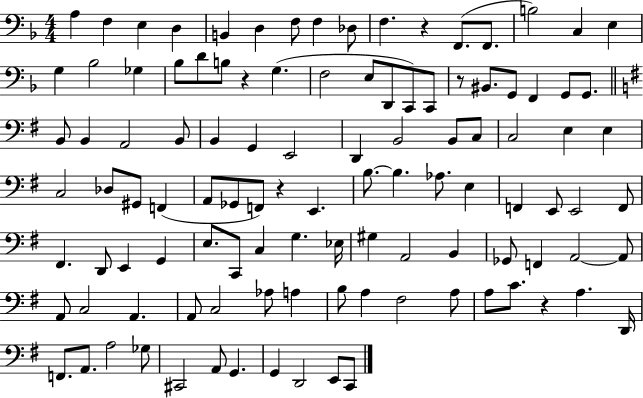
{
  \clef bass
  \numericTimeSignature
  \time 4/4
  \key f \major
  a4 f4 e4 d4 | b,4 d4 f8 f4 des8 | f4. r4 f,8.( f,8. | b2) c4 e4 | \break g4 bes2 ges4 | bes8 d'8 b8 r4 g4.( | f2 e8 d,8 c,8) c,8 | r8 bis,8. g,8 f,4 g,8 g,8. | \break \bar "||" \break \key g \major b,8 b,4 a,2 b,8 | b,4 g,4 e,2 | d,4 b,2 b,8 c8 | c2 e4 e4 | \break c2 des8 gis,8 f,4( | a,8 ges,8 f,8) r4 e,4. | b8.~ b4. aes8. e4 | f,4 e,8 e,2 f,8 | \break fis,4. d,8 e,4 g,4 | e8. c,8 c4 g4. ees16 | gis4 a,2 b,4 | ges,8 f,4 a,2~ a,8 | \break a,8 c2 a,4. | a,8 c2 aes8 a4 | b8 a4 fis2 a8 | a8 c'8. r4 a4. d,16 | \break f,8. a,8. a2 ges8 | cis,2 a,8 g,4. | g,4 d,2 e,8 c,8 | \bar "|."
}